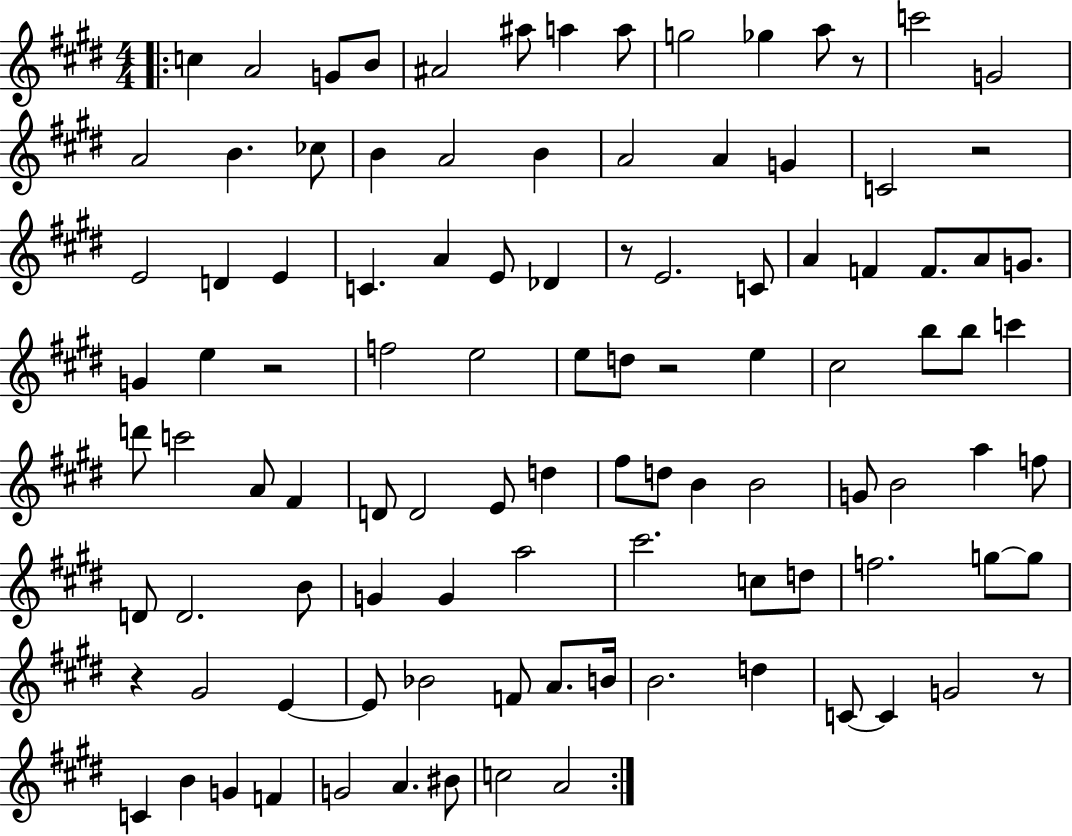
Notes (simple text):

C5/q A4/h G4/e B4/e A#4/h A#5/e A5/q A5/e G5/h Gb5/q A5/e R/e C6/h G4/h A4/h B4/q. Cb5/e B4/q A4/h B4/q A4/h A4/q G4/q C4/h R/h E4/h D4/q E4/q C4/q. A4/q E4/e Db4/q R/e E4/h. C4/e A4/q F4/q F4/e. A4/e G4/e. G4/q E5/q R/h F5/h E5/h E5/e D5/e R/h E5/q C#5/h B5/e B5/e C6/q D6/e C6/h A4/e F#4/q D4/e D4/h E4/e D5/q F#5/e D5/e B4/q B4/h G4/e B4/h A5/q F5/e D4/e D4/h. B4/e G4/q G4/q A5/h C#6/h. C5/e D5/e F5/h. G5/e G5/e R/q G#4/h E4/q E4/e Bb4/h F4/e A4/e. B4/s B4/h. D5/q C4/e C4/q G4/h R/e C4/q B4/q G4/q F4/q G4/h A4/q. B#4/e C5/h A4/h